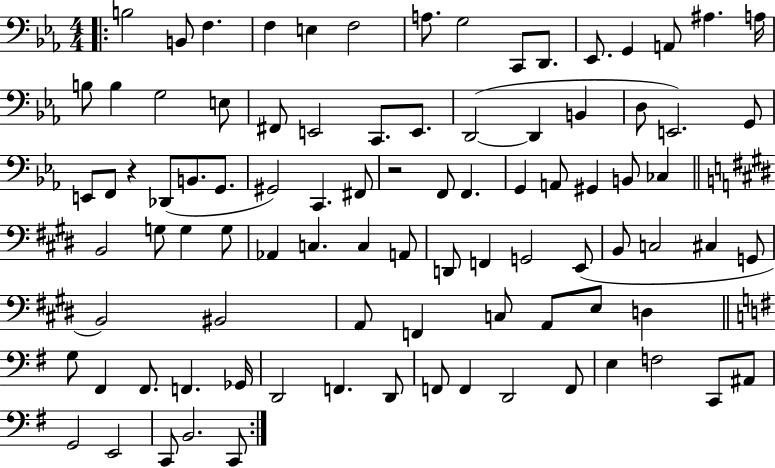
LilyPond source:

{
  \clef bass
  \numericTimeSignature
  \time 4/4
  \key ees \major
  \repeat volta 2 { \bar ".|:" b2 b,8 f4. | f4 e4 f2 | a8. g2 c,8 d,8. | ees,8. g,4 a,8 ais4. a16 | \break b8 b4 g2 e8 | fis,8 e,2 c,8. e,8. | d,2~( d,4 b,4 | d8 e,2.) g,8 | \break e,8 f,8 r4 des,8( b,8. g,8. | gis,2) c,4. fis,8 | r2 f,8 f,4. | g,4 a,8 gis,4 b,8 ces4 | \break \bar "||" \break \key e \major b,2 g8 g4 g8 | aes,4 c4. c4 a,8 | d,8 f,4 g,2 e,8( | b,8 c2 cis4 g,8 | \break b,2) bis,2 | a,8 f,4 c8 a,8 e8 d4 | \bar "||" \break \key g \major g8 fis,4 fis,8. f,4. ges,16 | d,2 f,4. d,8 | f,8 f,4 d,2 f,8 | e4 f2 c,8 ais,8 | \break g,2 e,2 | c,8 b,2. c,8 | }
}